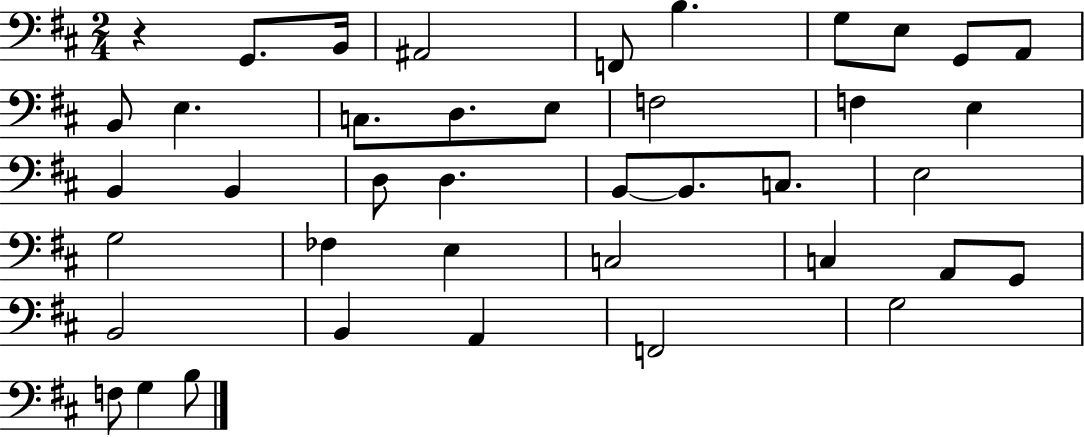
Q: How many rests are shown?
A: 1